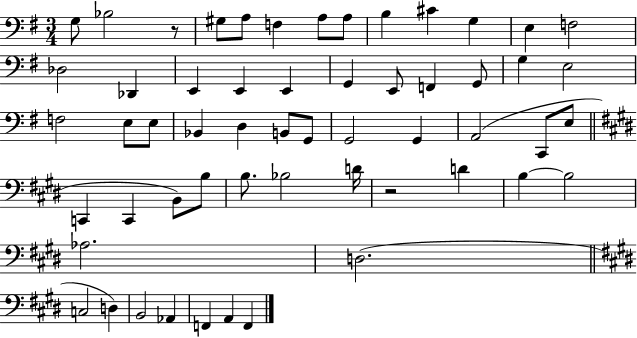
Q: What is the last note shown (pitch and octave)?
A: F2